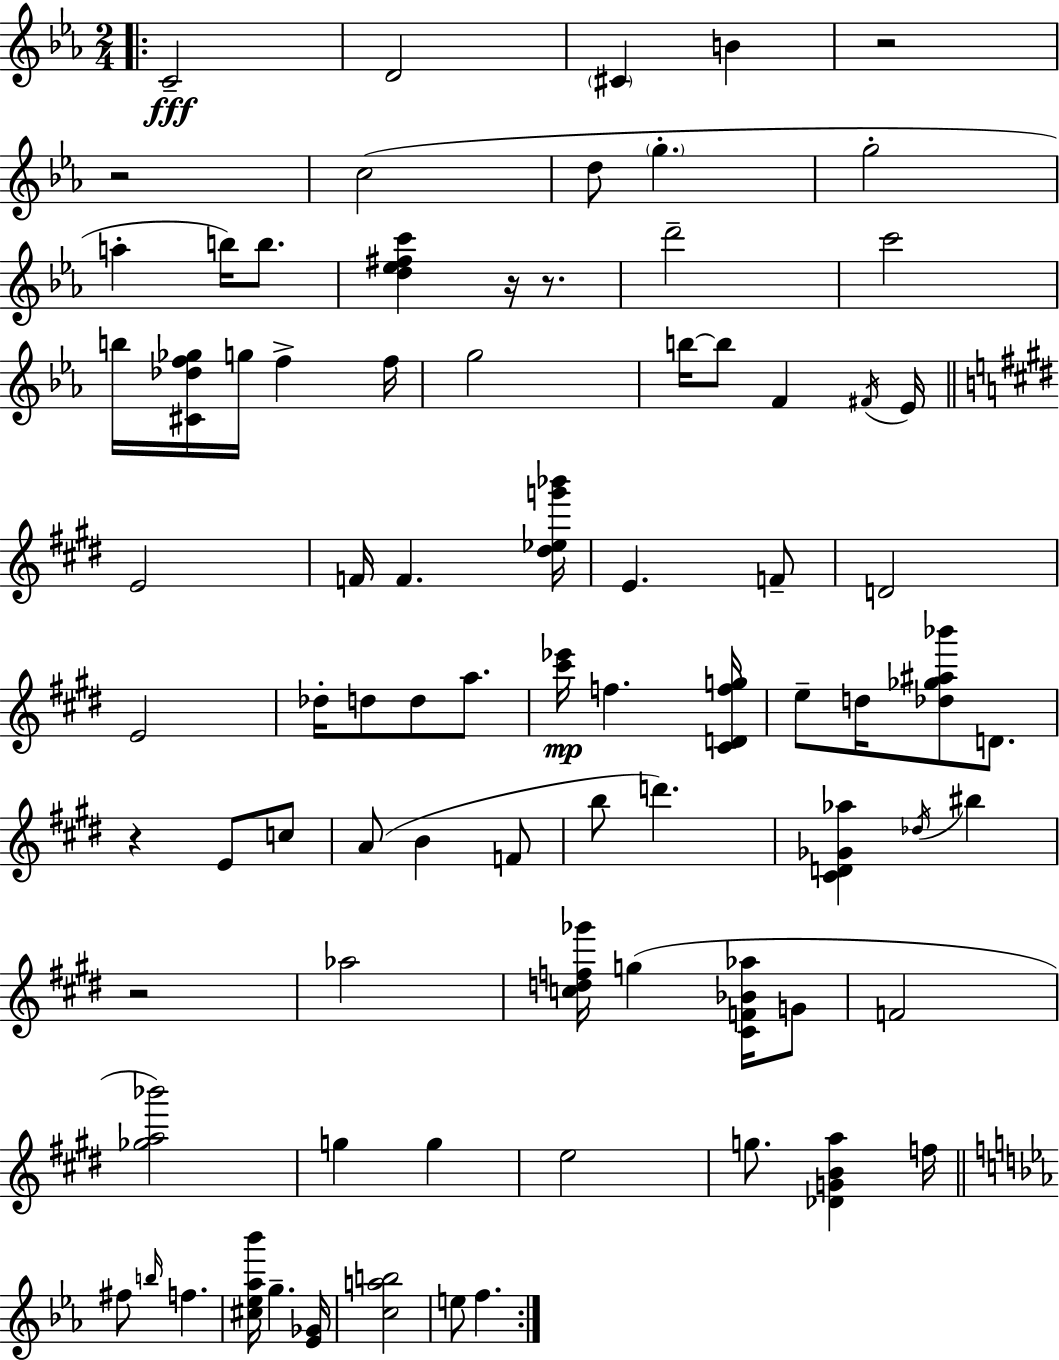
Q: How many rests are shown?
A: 6